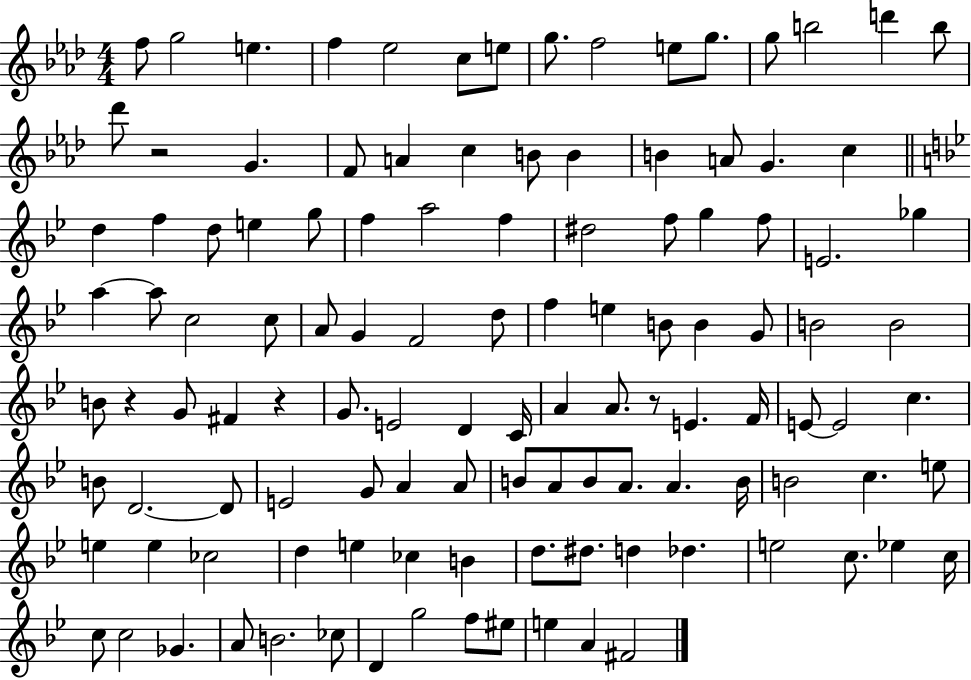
{
  \clef treble
  \numericTimeSignature
  \time 4/4
  \key aes \major
  f''8 g''2 e''4. | f''4 ees''2 c''8 e''8 | g''8. f''2 e''8 g''8. | g''8 b''2 d'''4 b''8 | \break des'''8 r2 g'4. | f'8 a'4 c''4 b'8 b'4 | b'4 a'8 g'4. c''4 | \bar "||" \break \key bes \major d''4 f''4 d''8 e''4 g''8 | f''4 a''2 f''4 | dis''2 f''8 g''4 f''8 | e'2. ges''4 | \break a''4~ a''8 c''2 c''8 | a'8 g'4 f'2 d''8 | f''4 e''4 b'8 b'4 g'8 | b'2 b'2 | \break b'8 r4 g'8 fis'4 r4 | g'8. e'2 d'4 c'16 | a'4 a'8. r8 e'4. f'16 | e'8~ e'2 c''4. | \break b'8 d'2.~ d'8 | e'2 g'8 a'4 a'8 | b'8 a'8 b'8 a'8. a'4. b'16 | b'2 c''4. e''8 | \break e''4 e''4 ces''2 | d''4 e''4 ces''4 b'4 | d''8. dis''8. d''4 des''4. | e''2 c''8. ees''4 c''16 | \break c''8 c''2 ges'4. | a'8 b'2. ces''8 | d'4 g''2 f''8 eis''8 | e''4 a'4 fis'2 | \break \bar "|."
}